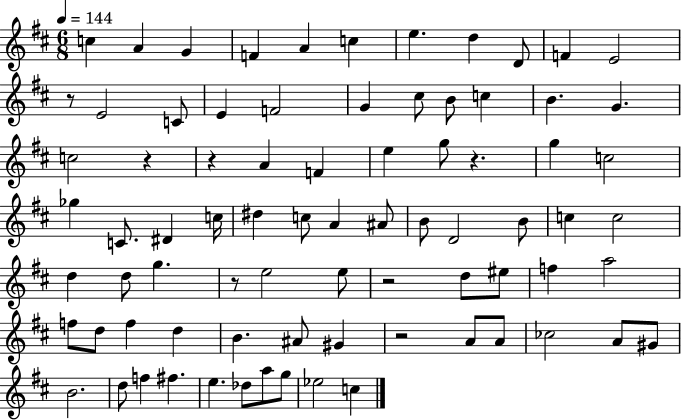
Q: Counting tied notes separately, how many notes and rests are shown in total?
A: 79